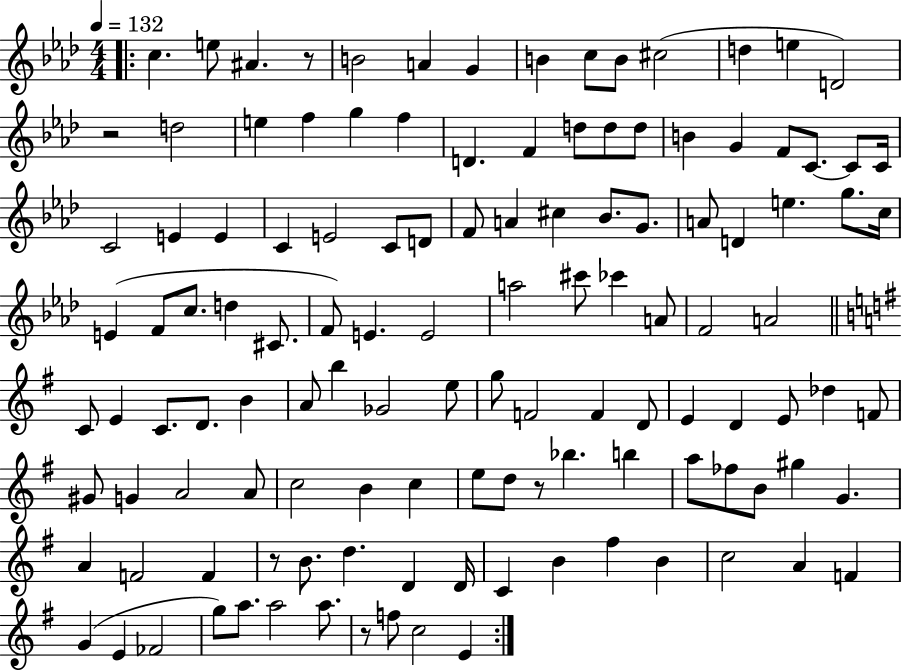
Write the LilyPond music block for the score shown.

{
  \clef treble
  \numericTimeSignature
  \time 4/4
  \key aes \major
  \tempo 4 = 132
  \repeat volta 2 { \bar ".|:" c''4. e''8 ais'4. r8 | b'2 a'4 g'4 | b'4 c''8 b'8 cis''2( | d''4 e''4 d'2) | \break r2 d''2 | e''4 f''4 g''4 f''4 | d'4. f'4 d''8 d''8 d''8 | b'4 g'4 f'8 c'8.~ c'8 c'16 | \break c'2 e'4 e'4 | c'4 e'2 c'8 d'8 | f'8 a'4 cis''4 bes'8. g'8. | a'8 d'4 e''4. g''8. c''16 | \break e'4( f'8 c''8. d''4 cis'8. | f'8) e'4. e'2 | a''2 cis'''8 ces'''4 a'8 | f'2 a'2 | \break \bar "||" \break \key g \major c'8 e'4 c'8. d'8. b'4 | a'8 b''4 ges'2 e''8 | g''8 f'2 f'4 d'8 | e'4 d'4 e'8 des''4 f'8 | \break gis'8 g'4 a'2 a'8 | c''2 b'4 c''4 | e''8 d''8 r8 bes''4. b''4 | a''8 fes''8 b'8 gis''4 g'4. | \break a'4 f'2 f'4 | r8 b'8. d''4. d'4 d'16 | c'4 b'4 fis''4 b'4 | c''2 a'4 f'4 | \break g'4( e'4 fes'2 | g''8) a''8. a''2 a''8. | r8 f''8 c''2 e'4 | }
}